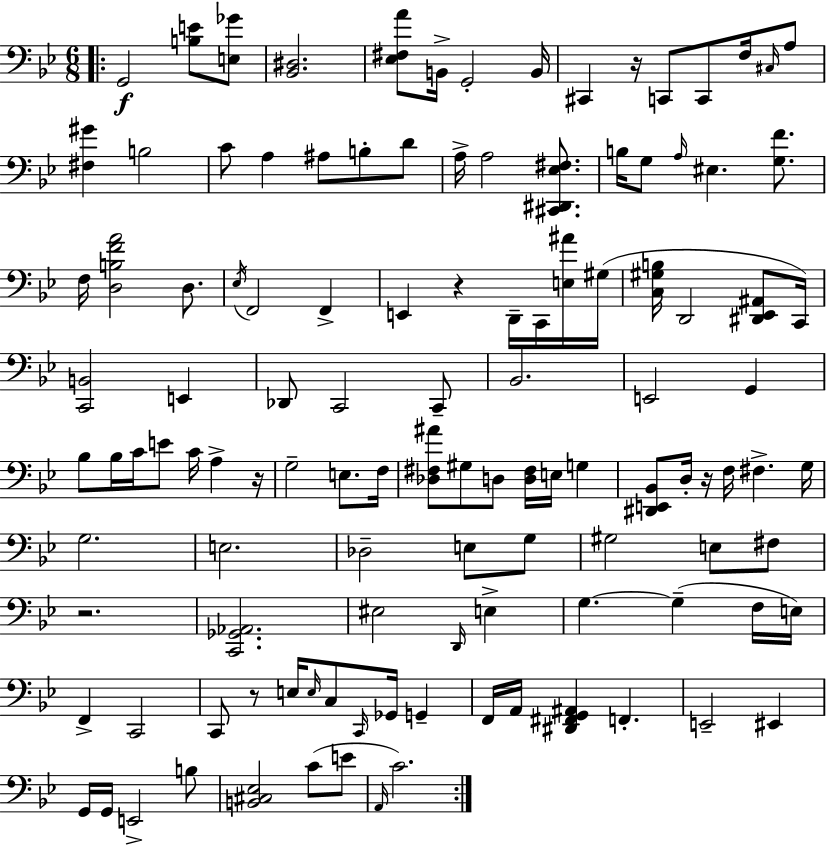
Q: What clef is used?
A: bass